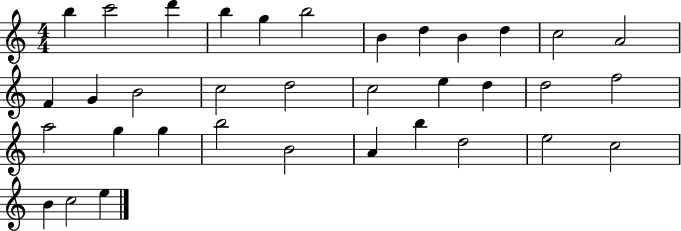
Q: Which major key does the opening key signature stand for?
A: C major